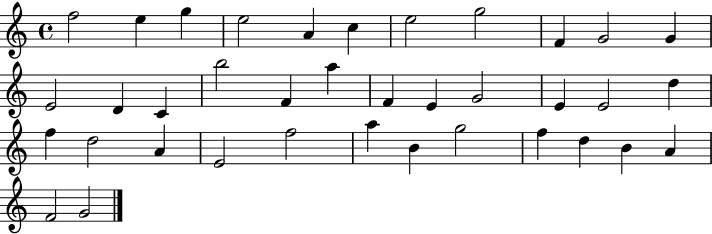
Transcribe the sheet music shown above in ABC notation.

X:1
T:
M:C
L:1/8
K:C
f4 e2 g2 | e4 A2 c2 | e4 g4 | F2 G4 G2 |
E4 D2 C2 | b4 F2 a2 | F2 E2 G4 | E2 E4 d2 |
f2 d4 A2 | E4 f4 | a2 B2 g4 | f2 d2 B2 A2 |
F4 G4 |]